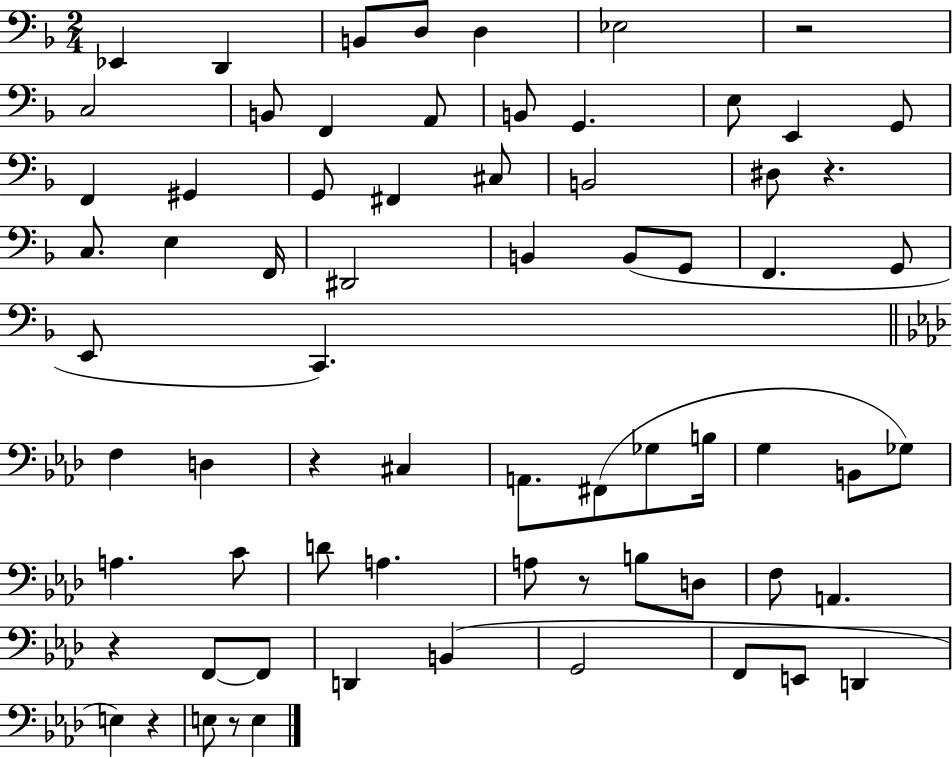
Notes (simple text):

Eb2/q D2/q B2/e D3/e D3/q Eb3/h R/h C3/h B2/e F2/q A2/e B2/e G2/q. E3/e E2/q G2/e F2/q G#2/q G2/e F#2/q C#3/e B2/h D#3/e R/q. C3/e. E3/q F2/s D#2/h B2/q B2/e G2/e F2/q. G2/e E2/e C2/q. F3/q D3/q R/q C#3/q A2/e. F#2/e Gb3/e B3/s G3/q B2/e Gb3/e A3/q. C4/e D4/e A3/q. A3/e R/e B3/e D3/e F3/e A2/q. R/q F2/e F2/e D2/q B2/q G2/h F2/e E2/e D2/q E3/q R/q E3/e R/e E3/q